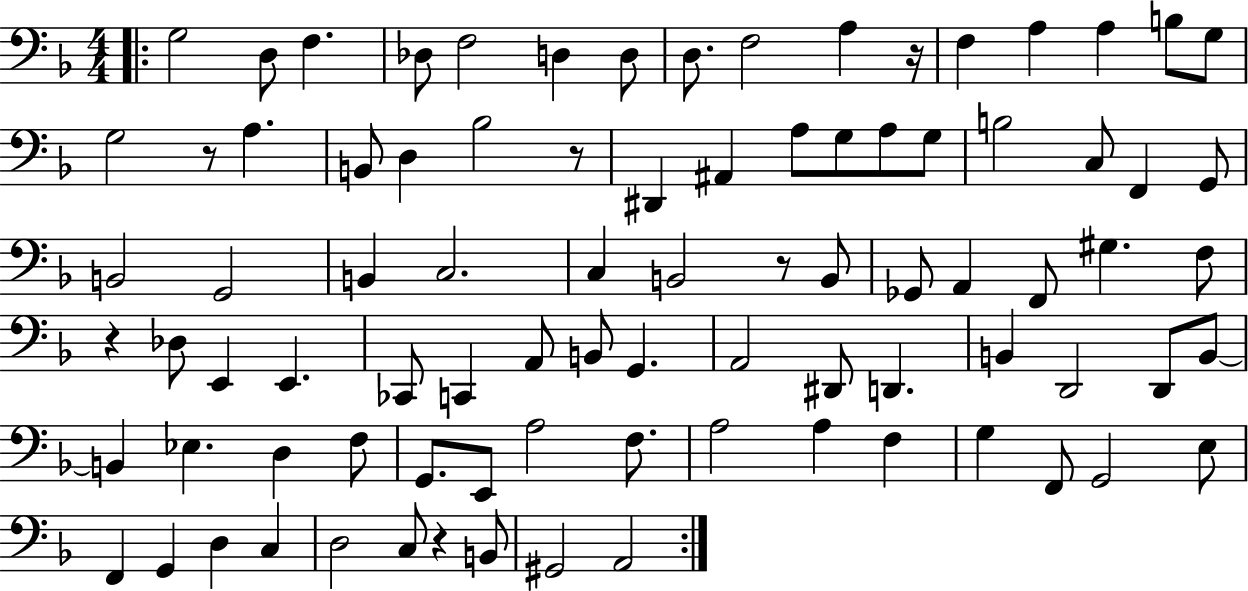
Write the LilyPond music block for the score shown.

{
  \clef bass
  \numericTimeSignature
  \time 4/4
  \key f \major
  \repeat volta 2 { \bar ".|:" g2 d8 f4. | des8 f2 d4 d8 | d8. f2 a4 r16 | f4 a4 a4 b8 g8 | \break g2 r8 a4. | b,8 d4 bes2 r8 | dis,4 ais,4 a8 g8 a8 g8 | b2 c8 f,4 g,8 | \break b,2 g,2 | b,4 c2. | c4 b,2 r8 b,8 | ges,8 a,4 f,8 gis4. f8 | \break r4 des8 e,4 e,4. | ces,8 c,4 a,8 b,8 g,4. | a,2 dis,8 d,4. | b,4 d,2 d,8 b,8~ | \break b,4 ees4. d4 f8 | g,8. e,8 a2 f8. | a2 a4 f4 | g4 f,8 g,2 e8 | \break f,4 g,4 d4 c4 | d2 c8 r4 b,8 | gis,2 a,2 | }
}